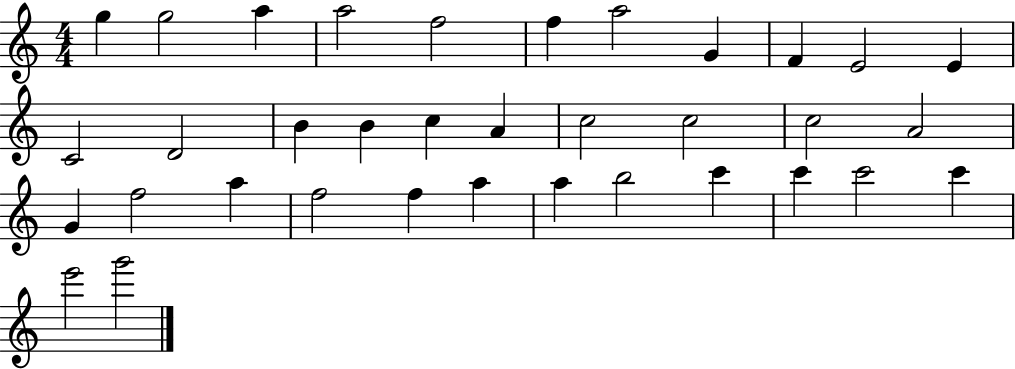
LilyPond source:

{
  \clef treble
  \numericTimeSignature
  \time 4/4
  \key c \major
  g''4 g''2 a''4 | a''2 f''2 | f''4 a''2 g'4 | f'4 e'2 e'4 | \break c'2 d'2 | b'4 b'4 c''4 a'4 | c''2 c''2 | c''2 a'2 | \break g'4 f''2 a''4 | f''2 f''4 a''4 | a''4 b''2 c'''4 | c'''4 c'''2 c'''4 | \break e'''2 g'''2 | \bar "|."
}